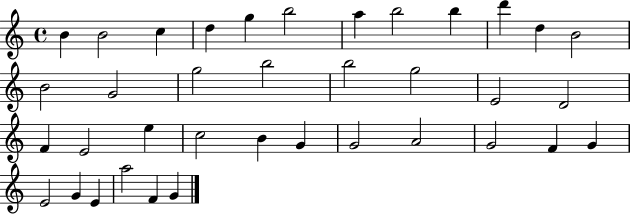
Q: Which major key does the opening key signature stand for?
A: C major